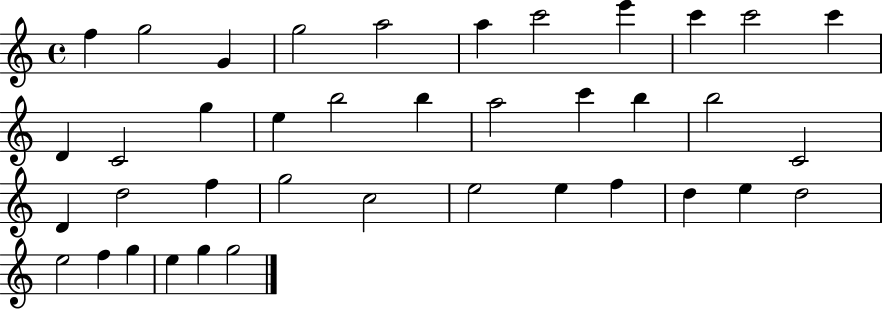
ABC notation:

X:1
T:
M:C
L:1/8
K:C
f2 g4 G2 | g4 a4 | a2 c'4 e'2 | c'2 c'4 c'2 |
D2 C4 g2 | e2 b4 b2 | a4 c'2 b2 | b4 C4 |
D2 d4 f2 | g4 c4 | e4 e2 f2 | d2 e2 d4 |
e4 f2 g2 | e2 g2 g4 |]